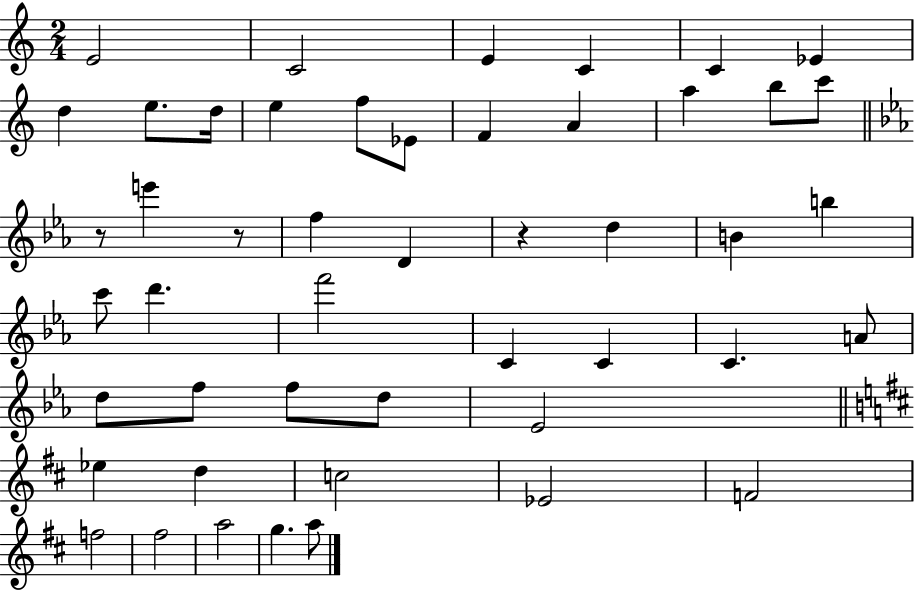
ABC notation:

X:1
T:
M:2/4
L:1/8
K:C
E4 | C4 | E2 C2 | C2 _E2 |
d2 e3/2 d/2 | e2 f _E | F2 A2 | a2 b c' ||
K:Cm
z =e'2 z | f2 D2 | z2 d2 | =B2 =b2 |
c' d'3 | f'4 | C2 C2 | C3 =A |
d f f d | E4 ||
K:D
_e2 d2 | =c4 | _E4 | =F4 |
=f4 | f4 | a4 | g3 a |]